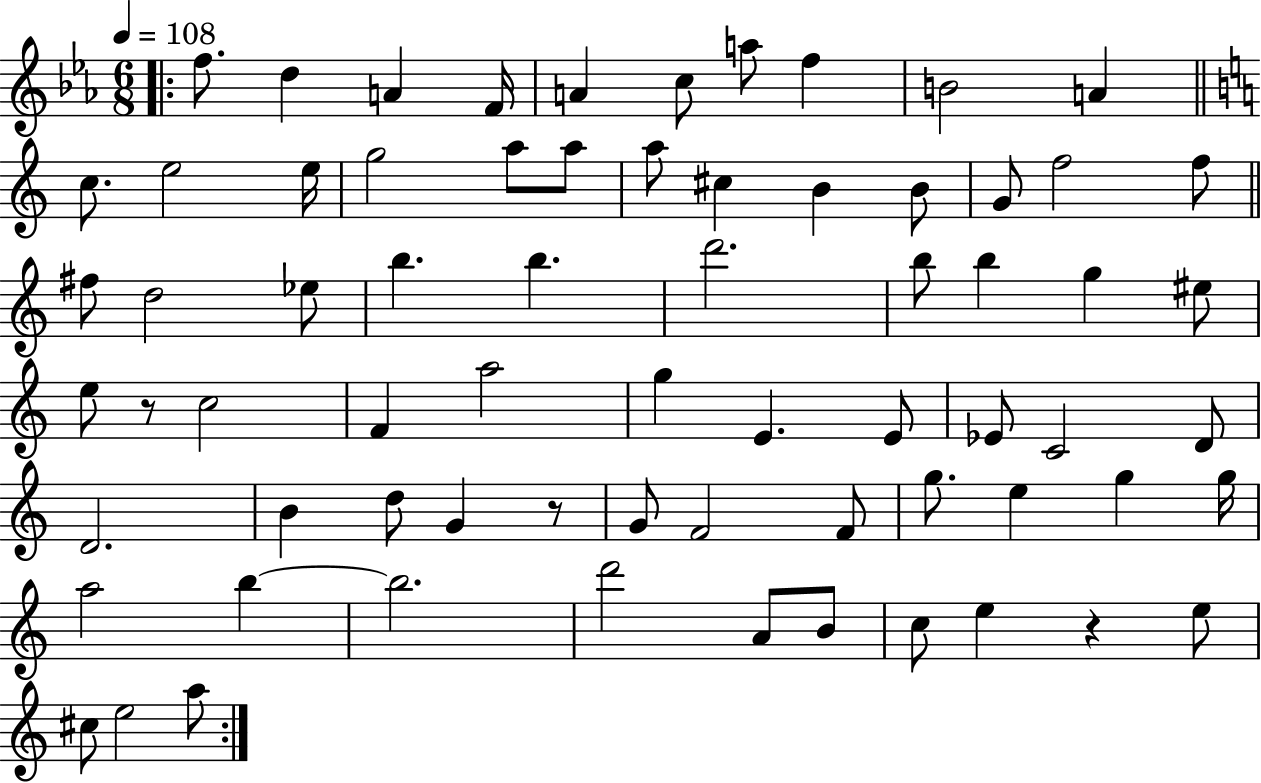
X:1
T:
M:6/8
L:1/8
Q:1/4=108
K:Eb
|: f3/2 d2 =A2 F/2 | =A2 c =a f2 | =B4 =A2 ||
K:Am
c3/2 e4 e/2 | g4 a a | a ^c2 B2 B | G f4 f ||
K:C
^f d4 _e | b3 b3 | d'6 | b b2 g2 ^e |
e z c4 | F2 a4 | g2 E3 E | _E C4 D |
D6 | B2 d G2 z | G F4 F | g3/2 e2 g2 g/2 |
a4 b2- | b6 | d'4 A B | c e2 z2 e |
^c e4 a :|